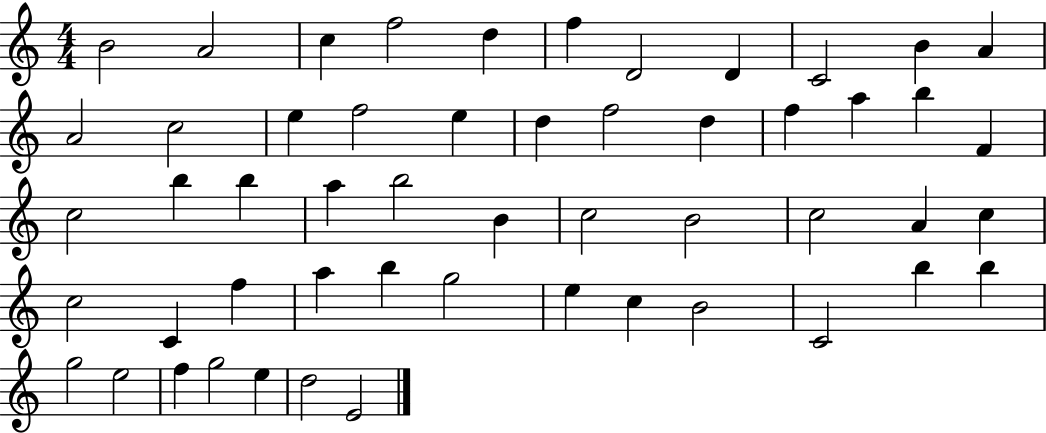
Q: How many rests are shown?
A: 0